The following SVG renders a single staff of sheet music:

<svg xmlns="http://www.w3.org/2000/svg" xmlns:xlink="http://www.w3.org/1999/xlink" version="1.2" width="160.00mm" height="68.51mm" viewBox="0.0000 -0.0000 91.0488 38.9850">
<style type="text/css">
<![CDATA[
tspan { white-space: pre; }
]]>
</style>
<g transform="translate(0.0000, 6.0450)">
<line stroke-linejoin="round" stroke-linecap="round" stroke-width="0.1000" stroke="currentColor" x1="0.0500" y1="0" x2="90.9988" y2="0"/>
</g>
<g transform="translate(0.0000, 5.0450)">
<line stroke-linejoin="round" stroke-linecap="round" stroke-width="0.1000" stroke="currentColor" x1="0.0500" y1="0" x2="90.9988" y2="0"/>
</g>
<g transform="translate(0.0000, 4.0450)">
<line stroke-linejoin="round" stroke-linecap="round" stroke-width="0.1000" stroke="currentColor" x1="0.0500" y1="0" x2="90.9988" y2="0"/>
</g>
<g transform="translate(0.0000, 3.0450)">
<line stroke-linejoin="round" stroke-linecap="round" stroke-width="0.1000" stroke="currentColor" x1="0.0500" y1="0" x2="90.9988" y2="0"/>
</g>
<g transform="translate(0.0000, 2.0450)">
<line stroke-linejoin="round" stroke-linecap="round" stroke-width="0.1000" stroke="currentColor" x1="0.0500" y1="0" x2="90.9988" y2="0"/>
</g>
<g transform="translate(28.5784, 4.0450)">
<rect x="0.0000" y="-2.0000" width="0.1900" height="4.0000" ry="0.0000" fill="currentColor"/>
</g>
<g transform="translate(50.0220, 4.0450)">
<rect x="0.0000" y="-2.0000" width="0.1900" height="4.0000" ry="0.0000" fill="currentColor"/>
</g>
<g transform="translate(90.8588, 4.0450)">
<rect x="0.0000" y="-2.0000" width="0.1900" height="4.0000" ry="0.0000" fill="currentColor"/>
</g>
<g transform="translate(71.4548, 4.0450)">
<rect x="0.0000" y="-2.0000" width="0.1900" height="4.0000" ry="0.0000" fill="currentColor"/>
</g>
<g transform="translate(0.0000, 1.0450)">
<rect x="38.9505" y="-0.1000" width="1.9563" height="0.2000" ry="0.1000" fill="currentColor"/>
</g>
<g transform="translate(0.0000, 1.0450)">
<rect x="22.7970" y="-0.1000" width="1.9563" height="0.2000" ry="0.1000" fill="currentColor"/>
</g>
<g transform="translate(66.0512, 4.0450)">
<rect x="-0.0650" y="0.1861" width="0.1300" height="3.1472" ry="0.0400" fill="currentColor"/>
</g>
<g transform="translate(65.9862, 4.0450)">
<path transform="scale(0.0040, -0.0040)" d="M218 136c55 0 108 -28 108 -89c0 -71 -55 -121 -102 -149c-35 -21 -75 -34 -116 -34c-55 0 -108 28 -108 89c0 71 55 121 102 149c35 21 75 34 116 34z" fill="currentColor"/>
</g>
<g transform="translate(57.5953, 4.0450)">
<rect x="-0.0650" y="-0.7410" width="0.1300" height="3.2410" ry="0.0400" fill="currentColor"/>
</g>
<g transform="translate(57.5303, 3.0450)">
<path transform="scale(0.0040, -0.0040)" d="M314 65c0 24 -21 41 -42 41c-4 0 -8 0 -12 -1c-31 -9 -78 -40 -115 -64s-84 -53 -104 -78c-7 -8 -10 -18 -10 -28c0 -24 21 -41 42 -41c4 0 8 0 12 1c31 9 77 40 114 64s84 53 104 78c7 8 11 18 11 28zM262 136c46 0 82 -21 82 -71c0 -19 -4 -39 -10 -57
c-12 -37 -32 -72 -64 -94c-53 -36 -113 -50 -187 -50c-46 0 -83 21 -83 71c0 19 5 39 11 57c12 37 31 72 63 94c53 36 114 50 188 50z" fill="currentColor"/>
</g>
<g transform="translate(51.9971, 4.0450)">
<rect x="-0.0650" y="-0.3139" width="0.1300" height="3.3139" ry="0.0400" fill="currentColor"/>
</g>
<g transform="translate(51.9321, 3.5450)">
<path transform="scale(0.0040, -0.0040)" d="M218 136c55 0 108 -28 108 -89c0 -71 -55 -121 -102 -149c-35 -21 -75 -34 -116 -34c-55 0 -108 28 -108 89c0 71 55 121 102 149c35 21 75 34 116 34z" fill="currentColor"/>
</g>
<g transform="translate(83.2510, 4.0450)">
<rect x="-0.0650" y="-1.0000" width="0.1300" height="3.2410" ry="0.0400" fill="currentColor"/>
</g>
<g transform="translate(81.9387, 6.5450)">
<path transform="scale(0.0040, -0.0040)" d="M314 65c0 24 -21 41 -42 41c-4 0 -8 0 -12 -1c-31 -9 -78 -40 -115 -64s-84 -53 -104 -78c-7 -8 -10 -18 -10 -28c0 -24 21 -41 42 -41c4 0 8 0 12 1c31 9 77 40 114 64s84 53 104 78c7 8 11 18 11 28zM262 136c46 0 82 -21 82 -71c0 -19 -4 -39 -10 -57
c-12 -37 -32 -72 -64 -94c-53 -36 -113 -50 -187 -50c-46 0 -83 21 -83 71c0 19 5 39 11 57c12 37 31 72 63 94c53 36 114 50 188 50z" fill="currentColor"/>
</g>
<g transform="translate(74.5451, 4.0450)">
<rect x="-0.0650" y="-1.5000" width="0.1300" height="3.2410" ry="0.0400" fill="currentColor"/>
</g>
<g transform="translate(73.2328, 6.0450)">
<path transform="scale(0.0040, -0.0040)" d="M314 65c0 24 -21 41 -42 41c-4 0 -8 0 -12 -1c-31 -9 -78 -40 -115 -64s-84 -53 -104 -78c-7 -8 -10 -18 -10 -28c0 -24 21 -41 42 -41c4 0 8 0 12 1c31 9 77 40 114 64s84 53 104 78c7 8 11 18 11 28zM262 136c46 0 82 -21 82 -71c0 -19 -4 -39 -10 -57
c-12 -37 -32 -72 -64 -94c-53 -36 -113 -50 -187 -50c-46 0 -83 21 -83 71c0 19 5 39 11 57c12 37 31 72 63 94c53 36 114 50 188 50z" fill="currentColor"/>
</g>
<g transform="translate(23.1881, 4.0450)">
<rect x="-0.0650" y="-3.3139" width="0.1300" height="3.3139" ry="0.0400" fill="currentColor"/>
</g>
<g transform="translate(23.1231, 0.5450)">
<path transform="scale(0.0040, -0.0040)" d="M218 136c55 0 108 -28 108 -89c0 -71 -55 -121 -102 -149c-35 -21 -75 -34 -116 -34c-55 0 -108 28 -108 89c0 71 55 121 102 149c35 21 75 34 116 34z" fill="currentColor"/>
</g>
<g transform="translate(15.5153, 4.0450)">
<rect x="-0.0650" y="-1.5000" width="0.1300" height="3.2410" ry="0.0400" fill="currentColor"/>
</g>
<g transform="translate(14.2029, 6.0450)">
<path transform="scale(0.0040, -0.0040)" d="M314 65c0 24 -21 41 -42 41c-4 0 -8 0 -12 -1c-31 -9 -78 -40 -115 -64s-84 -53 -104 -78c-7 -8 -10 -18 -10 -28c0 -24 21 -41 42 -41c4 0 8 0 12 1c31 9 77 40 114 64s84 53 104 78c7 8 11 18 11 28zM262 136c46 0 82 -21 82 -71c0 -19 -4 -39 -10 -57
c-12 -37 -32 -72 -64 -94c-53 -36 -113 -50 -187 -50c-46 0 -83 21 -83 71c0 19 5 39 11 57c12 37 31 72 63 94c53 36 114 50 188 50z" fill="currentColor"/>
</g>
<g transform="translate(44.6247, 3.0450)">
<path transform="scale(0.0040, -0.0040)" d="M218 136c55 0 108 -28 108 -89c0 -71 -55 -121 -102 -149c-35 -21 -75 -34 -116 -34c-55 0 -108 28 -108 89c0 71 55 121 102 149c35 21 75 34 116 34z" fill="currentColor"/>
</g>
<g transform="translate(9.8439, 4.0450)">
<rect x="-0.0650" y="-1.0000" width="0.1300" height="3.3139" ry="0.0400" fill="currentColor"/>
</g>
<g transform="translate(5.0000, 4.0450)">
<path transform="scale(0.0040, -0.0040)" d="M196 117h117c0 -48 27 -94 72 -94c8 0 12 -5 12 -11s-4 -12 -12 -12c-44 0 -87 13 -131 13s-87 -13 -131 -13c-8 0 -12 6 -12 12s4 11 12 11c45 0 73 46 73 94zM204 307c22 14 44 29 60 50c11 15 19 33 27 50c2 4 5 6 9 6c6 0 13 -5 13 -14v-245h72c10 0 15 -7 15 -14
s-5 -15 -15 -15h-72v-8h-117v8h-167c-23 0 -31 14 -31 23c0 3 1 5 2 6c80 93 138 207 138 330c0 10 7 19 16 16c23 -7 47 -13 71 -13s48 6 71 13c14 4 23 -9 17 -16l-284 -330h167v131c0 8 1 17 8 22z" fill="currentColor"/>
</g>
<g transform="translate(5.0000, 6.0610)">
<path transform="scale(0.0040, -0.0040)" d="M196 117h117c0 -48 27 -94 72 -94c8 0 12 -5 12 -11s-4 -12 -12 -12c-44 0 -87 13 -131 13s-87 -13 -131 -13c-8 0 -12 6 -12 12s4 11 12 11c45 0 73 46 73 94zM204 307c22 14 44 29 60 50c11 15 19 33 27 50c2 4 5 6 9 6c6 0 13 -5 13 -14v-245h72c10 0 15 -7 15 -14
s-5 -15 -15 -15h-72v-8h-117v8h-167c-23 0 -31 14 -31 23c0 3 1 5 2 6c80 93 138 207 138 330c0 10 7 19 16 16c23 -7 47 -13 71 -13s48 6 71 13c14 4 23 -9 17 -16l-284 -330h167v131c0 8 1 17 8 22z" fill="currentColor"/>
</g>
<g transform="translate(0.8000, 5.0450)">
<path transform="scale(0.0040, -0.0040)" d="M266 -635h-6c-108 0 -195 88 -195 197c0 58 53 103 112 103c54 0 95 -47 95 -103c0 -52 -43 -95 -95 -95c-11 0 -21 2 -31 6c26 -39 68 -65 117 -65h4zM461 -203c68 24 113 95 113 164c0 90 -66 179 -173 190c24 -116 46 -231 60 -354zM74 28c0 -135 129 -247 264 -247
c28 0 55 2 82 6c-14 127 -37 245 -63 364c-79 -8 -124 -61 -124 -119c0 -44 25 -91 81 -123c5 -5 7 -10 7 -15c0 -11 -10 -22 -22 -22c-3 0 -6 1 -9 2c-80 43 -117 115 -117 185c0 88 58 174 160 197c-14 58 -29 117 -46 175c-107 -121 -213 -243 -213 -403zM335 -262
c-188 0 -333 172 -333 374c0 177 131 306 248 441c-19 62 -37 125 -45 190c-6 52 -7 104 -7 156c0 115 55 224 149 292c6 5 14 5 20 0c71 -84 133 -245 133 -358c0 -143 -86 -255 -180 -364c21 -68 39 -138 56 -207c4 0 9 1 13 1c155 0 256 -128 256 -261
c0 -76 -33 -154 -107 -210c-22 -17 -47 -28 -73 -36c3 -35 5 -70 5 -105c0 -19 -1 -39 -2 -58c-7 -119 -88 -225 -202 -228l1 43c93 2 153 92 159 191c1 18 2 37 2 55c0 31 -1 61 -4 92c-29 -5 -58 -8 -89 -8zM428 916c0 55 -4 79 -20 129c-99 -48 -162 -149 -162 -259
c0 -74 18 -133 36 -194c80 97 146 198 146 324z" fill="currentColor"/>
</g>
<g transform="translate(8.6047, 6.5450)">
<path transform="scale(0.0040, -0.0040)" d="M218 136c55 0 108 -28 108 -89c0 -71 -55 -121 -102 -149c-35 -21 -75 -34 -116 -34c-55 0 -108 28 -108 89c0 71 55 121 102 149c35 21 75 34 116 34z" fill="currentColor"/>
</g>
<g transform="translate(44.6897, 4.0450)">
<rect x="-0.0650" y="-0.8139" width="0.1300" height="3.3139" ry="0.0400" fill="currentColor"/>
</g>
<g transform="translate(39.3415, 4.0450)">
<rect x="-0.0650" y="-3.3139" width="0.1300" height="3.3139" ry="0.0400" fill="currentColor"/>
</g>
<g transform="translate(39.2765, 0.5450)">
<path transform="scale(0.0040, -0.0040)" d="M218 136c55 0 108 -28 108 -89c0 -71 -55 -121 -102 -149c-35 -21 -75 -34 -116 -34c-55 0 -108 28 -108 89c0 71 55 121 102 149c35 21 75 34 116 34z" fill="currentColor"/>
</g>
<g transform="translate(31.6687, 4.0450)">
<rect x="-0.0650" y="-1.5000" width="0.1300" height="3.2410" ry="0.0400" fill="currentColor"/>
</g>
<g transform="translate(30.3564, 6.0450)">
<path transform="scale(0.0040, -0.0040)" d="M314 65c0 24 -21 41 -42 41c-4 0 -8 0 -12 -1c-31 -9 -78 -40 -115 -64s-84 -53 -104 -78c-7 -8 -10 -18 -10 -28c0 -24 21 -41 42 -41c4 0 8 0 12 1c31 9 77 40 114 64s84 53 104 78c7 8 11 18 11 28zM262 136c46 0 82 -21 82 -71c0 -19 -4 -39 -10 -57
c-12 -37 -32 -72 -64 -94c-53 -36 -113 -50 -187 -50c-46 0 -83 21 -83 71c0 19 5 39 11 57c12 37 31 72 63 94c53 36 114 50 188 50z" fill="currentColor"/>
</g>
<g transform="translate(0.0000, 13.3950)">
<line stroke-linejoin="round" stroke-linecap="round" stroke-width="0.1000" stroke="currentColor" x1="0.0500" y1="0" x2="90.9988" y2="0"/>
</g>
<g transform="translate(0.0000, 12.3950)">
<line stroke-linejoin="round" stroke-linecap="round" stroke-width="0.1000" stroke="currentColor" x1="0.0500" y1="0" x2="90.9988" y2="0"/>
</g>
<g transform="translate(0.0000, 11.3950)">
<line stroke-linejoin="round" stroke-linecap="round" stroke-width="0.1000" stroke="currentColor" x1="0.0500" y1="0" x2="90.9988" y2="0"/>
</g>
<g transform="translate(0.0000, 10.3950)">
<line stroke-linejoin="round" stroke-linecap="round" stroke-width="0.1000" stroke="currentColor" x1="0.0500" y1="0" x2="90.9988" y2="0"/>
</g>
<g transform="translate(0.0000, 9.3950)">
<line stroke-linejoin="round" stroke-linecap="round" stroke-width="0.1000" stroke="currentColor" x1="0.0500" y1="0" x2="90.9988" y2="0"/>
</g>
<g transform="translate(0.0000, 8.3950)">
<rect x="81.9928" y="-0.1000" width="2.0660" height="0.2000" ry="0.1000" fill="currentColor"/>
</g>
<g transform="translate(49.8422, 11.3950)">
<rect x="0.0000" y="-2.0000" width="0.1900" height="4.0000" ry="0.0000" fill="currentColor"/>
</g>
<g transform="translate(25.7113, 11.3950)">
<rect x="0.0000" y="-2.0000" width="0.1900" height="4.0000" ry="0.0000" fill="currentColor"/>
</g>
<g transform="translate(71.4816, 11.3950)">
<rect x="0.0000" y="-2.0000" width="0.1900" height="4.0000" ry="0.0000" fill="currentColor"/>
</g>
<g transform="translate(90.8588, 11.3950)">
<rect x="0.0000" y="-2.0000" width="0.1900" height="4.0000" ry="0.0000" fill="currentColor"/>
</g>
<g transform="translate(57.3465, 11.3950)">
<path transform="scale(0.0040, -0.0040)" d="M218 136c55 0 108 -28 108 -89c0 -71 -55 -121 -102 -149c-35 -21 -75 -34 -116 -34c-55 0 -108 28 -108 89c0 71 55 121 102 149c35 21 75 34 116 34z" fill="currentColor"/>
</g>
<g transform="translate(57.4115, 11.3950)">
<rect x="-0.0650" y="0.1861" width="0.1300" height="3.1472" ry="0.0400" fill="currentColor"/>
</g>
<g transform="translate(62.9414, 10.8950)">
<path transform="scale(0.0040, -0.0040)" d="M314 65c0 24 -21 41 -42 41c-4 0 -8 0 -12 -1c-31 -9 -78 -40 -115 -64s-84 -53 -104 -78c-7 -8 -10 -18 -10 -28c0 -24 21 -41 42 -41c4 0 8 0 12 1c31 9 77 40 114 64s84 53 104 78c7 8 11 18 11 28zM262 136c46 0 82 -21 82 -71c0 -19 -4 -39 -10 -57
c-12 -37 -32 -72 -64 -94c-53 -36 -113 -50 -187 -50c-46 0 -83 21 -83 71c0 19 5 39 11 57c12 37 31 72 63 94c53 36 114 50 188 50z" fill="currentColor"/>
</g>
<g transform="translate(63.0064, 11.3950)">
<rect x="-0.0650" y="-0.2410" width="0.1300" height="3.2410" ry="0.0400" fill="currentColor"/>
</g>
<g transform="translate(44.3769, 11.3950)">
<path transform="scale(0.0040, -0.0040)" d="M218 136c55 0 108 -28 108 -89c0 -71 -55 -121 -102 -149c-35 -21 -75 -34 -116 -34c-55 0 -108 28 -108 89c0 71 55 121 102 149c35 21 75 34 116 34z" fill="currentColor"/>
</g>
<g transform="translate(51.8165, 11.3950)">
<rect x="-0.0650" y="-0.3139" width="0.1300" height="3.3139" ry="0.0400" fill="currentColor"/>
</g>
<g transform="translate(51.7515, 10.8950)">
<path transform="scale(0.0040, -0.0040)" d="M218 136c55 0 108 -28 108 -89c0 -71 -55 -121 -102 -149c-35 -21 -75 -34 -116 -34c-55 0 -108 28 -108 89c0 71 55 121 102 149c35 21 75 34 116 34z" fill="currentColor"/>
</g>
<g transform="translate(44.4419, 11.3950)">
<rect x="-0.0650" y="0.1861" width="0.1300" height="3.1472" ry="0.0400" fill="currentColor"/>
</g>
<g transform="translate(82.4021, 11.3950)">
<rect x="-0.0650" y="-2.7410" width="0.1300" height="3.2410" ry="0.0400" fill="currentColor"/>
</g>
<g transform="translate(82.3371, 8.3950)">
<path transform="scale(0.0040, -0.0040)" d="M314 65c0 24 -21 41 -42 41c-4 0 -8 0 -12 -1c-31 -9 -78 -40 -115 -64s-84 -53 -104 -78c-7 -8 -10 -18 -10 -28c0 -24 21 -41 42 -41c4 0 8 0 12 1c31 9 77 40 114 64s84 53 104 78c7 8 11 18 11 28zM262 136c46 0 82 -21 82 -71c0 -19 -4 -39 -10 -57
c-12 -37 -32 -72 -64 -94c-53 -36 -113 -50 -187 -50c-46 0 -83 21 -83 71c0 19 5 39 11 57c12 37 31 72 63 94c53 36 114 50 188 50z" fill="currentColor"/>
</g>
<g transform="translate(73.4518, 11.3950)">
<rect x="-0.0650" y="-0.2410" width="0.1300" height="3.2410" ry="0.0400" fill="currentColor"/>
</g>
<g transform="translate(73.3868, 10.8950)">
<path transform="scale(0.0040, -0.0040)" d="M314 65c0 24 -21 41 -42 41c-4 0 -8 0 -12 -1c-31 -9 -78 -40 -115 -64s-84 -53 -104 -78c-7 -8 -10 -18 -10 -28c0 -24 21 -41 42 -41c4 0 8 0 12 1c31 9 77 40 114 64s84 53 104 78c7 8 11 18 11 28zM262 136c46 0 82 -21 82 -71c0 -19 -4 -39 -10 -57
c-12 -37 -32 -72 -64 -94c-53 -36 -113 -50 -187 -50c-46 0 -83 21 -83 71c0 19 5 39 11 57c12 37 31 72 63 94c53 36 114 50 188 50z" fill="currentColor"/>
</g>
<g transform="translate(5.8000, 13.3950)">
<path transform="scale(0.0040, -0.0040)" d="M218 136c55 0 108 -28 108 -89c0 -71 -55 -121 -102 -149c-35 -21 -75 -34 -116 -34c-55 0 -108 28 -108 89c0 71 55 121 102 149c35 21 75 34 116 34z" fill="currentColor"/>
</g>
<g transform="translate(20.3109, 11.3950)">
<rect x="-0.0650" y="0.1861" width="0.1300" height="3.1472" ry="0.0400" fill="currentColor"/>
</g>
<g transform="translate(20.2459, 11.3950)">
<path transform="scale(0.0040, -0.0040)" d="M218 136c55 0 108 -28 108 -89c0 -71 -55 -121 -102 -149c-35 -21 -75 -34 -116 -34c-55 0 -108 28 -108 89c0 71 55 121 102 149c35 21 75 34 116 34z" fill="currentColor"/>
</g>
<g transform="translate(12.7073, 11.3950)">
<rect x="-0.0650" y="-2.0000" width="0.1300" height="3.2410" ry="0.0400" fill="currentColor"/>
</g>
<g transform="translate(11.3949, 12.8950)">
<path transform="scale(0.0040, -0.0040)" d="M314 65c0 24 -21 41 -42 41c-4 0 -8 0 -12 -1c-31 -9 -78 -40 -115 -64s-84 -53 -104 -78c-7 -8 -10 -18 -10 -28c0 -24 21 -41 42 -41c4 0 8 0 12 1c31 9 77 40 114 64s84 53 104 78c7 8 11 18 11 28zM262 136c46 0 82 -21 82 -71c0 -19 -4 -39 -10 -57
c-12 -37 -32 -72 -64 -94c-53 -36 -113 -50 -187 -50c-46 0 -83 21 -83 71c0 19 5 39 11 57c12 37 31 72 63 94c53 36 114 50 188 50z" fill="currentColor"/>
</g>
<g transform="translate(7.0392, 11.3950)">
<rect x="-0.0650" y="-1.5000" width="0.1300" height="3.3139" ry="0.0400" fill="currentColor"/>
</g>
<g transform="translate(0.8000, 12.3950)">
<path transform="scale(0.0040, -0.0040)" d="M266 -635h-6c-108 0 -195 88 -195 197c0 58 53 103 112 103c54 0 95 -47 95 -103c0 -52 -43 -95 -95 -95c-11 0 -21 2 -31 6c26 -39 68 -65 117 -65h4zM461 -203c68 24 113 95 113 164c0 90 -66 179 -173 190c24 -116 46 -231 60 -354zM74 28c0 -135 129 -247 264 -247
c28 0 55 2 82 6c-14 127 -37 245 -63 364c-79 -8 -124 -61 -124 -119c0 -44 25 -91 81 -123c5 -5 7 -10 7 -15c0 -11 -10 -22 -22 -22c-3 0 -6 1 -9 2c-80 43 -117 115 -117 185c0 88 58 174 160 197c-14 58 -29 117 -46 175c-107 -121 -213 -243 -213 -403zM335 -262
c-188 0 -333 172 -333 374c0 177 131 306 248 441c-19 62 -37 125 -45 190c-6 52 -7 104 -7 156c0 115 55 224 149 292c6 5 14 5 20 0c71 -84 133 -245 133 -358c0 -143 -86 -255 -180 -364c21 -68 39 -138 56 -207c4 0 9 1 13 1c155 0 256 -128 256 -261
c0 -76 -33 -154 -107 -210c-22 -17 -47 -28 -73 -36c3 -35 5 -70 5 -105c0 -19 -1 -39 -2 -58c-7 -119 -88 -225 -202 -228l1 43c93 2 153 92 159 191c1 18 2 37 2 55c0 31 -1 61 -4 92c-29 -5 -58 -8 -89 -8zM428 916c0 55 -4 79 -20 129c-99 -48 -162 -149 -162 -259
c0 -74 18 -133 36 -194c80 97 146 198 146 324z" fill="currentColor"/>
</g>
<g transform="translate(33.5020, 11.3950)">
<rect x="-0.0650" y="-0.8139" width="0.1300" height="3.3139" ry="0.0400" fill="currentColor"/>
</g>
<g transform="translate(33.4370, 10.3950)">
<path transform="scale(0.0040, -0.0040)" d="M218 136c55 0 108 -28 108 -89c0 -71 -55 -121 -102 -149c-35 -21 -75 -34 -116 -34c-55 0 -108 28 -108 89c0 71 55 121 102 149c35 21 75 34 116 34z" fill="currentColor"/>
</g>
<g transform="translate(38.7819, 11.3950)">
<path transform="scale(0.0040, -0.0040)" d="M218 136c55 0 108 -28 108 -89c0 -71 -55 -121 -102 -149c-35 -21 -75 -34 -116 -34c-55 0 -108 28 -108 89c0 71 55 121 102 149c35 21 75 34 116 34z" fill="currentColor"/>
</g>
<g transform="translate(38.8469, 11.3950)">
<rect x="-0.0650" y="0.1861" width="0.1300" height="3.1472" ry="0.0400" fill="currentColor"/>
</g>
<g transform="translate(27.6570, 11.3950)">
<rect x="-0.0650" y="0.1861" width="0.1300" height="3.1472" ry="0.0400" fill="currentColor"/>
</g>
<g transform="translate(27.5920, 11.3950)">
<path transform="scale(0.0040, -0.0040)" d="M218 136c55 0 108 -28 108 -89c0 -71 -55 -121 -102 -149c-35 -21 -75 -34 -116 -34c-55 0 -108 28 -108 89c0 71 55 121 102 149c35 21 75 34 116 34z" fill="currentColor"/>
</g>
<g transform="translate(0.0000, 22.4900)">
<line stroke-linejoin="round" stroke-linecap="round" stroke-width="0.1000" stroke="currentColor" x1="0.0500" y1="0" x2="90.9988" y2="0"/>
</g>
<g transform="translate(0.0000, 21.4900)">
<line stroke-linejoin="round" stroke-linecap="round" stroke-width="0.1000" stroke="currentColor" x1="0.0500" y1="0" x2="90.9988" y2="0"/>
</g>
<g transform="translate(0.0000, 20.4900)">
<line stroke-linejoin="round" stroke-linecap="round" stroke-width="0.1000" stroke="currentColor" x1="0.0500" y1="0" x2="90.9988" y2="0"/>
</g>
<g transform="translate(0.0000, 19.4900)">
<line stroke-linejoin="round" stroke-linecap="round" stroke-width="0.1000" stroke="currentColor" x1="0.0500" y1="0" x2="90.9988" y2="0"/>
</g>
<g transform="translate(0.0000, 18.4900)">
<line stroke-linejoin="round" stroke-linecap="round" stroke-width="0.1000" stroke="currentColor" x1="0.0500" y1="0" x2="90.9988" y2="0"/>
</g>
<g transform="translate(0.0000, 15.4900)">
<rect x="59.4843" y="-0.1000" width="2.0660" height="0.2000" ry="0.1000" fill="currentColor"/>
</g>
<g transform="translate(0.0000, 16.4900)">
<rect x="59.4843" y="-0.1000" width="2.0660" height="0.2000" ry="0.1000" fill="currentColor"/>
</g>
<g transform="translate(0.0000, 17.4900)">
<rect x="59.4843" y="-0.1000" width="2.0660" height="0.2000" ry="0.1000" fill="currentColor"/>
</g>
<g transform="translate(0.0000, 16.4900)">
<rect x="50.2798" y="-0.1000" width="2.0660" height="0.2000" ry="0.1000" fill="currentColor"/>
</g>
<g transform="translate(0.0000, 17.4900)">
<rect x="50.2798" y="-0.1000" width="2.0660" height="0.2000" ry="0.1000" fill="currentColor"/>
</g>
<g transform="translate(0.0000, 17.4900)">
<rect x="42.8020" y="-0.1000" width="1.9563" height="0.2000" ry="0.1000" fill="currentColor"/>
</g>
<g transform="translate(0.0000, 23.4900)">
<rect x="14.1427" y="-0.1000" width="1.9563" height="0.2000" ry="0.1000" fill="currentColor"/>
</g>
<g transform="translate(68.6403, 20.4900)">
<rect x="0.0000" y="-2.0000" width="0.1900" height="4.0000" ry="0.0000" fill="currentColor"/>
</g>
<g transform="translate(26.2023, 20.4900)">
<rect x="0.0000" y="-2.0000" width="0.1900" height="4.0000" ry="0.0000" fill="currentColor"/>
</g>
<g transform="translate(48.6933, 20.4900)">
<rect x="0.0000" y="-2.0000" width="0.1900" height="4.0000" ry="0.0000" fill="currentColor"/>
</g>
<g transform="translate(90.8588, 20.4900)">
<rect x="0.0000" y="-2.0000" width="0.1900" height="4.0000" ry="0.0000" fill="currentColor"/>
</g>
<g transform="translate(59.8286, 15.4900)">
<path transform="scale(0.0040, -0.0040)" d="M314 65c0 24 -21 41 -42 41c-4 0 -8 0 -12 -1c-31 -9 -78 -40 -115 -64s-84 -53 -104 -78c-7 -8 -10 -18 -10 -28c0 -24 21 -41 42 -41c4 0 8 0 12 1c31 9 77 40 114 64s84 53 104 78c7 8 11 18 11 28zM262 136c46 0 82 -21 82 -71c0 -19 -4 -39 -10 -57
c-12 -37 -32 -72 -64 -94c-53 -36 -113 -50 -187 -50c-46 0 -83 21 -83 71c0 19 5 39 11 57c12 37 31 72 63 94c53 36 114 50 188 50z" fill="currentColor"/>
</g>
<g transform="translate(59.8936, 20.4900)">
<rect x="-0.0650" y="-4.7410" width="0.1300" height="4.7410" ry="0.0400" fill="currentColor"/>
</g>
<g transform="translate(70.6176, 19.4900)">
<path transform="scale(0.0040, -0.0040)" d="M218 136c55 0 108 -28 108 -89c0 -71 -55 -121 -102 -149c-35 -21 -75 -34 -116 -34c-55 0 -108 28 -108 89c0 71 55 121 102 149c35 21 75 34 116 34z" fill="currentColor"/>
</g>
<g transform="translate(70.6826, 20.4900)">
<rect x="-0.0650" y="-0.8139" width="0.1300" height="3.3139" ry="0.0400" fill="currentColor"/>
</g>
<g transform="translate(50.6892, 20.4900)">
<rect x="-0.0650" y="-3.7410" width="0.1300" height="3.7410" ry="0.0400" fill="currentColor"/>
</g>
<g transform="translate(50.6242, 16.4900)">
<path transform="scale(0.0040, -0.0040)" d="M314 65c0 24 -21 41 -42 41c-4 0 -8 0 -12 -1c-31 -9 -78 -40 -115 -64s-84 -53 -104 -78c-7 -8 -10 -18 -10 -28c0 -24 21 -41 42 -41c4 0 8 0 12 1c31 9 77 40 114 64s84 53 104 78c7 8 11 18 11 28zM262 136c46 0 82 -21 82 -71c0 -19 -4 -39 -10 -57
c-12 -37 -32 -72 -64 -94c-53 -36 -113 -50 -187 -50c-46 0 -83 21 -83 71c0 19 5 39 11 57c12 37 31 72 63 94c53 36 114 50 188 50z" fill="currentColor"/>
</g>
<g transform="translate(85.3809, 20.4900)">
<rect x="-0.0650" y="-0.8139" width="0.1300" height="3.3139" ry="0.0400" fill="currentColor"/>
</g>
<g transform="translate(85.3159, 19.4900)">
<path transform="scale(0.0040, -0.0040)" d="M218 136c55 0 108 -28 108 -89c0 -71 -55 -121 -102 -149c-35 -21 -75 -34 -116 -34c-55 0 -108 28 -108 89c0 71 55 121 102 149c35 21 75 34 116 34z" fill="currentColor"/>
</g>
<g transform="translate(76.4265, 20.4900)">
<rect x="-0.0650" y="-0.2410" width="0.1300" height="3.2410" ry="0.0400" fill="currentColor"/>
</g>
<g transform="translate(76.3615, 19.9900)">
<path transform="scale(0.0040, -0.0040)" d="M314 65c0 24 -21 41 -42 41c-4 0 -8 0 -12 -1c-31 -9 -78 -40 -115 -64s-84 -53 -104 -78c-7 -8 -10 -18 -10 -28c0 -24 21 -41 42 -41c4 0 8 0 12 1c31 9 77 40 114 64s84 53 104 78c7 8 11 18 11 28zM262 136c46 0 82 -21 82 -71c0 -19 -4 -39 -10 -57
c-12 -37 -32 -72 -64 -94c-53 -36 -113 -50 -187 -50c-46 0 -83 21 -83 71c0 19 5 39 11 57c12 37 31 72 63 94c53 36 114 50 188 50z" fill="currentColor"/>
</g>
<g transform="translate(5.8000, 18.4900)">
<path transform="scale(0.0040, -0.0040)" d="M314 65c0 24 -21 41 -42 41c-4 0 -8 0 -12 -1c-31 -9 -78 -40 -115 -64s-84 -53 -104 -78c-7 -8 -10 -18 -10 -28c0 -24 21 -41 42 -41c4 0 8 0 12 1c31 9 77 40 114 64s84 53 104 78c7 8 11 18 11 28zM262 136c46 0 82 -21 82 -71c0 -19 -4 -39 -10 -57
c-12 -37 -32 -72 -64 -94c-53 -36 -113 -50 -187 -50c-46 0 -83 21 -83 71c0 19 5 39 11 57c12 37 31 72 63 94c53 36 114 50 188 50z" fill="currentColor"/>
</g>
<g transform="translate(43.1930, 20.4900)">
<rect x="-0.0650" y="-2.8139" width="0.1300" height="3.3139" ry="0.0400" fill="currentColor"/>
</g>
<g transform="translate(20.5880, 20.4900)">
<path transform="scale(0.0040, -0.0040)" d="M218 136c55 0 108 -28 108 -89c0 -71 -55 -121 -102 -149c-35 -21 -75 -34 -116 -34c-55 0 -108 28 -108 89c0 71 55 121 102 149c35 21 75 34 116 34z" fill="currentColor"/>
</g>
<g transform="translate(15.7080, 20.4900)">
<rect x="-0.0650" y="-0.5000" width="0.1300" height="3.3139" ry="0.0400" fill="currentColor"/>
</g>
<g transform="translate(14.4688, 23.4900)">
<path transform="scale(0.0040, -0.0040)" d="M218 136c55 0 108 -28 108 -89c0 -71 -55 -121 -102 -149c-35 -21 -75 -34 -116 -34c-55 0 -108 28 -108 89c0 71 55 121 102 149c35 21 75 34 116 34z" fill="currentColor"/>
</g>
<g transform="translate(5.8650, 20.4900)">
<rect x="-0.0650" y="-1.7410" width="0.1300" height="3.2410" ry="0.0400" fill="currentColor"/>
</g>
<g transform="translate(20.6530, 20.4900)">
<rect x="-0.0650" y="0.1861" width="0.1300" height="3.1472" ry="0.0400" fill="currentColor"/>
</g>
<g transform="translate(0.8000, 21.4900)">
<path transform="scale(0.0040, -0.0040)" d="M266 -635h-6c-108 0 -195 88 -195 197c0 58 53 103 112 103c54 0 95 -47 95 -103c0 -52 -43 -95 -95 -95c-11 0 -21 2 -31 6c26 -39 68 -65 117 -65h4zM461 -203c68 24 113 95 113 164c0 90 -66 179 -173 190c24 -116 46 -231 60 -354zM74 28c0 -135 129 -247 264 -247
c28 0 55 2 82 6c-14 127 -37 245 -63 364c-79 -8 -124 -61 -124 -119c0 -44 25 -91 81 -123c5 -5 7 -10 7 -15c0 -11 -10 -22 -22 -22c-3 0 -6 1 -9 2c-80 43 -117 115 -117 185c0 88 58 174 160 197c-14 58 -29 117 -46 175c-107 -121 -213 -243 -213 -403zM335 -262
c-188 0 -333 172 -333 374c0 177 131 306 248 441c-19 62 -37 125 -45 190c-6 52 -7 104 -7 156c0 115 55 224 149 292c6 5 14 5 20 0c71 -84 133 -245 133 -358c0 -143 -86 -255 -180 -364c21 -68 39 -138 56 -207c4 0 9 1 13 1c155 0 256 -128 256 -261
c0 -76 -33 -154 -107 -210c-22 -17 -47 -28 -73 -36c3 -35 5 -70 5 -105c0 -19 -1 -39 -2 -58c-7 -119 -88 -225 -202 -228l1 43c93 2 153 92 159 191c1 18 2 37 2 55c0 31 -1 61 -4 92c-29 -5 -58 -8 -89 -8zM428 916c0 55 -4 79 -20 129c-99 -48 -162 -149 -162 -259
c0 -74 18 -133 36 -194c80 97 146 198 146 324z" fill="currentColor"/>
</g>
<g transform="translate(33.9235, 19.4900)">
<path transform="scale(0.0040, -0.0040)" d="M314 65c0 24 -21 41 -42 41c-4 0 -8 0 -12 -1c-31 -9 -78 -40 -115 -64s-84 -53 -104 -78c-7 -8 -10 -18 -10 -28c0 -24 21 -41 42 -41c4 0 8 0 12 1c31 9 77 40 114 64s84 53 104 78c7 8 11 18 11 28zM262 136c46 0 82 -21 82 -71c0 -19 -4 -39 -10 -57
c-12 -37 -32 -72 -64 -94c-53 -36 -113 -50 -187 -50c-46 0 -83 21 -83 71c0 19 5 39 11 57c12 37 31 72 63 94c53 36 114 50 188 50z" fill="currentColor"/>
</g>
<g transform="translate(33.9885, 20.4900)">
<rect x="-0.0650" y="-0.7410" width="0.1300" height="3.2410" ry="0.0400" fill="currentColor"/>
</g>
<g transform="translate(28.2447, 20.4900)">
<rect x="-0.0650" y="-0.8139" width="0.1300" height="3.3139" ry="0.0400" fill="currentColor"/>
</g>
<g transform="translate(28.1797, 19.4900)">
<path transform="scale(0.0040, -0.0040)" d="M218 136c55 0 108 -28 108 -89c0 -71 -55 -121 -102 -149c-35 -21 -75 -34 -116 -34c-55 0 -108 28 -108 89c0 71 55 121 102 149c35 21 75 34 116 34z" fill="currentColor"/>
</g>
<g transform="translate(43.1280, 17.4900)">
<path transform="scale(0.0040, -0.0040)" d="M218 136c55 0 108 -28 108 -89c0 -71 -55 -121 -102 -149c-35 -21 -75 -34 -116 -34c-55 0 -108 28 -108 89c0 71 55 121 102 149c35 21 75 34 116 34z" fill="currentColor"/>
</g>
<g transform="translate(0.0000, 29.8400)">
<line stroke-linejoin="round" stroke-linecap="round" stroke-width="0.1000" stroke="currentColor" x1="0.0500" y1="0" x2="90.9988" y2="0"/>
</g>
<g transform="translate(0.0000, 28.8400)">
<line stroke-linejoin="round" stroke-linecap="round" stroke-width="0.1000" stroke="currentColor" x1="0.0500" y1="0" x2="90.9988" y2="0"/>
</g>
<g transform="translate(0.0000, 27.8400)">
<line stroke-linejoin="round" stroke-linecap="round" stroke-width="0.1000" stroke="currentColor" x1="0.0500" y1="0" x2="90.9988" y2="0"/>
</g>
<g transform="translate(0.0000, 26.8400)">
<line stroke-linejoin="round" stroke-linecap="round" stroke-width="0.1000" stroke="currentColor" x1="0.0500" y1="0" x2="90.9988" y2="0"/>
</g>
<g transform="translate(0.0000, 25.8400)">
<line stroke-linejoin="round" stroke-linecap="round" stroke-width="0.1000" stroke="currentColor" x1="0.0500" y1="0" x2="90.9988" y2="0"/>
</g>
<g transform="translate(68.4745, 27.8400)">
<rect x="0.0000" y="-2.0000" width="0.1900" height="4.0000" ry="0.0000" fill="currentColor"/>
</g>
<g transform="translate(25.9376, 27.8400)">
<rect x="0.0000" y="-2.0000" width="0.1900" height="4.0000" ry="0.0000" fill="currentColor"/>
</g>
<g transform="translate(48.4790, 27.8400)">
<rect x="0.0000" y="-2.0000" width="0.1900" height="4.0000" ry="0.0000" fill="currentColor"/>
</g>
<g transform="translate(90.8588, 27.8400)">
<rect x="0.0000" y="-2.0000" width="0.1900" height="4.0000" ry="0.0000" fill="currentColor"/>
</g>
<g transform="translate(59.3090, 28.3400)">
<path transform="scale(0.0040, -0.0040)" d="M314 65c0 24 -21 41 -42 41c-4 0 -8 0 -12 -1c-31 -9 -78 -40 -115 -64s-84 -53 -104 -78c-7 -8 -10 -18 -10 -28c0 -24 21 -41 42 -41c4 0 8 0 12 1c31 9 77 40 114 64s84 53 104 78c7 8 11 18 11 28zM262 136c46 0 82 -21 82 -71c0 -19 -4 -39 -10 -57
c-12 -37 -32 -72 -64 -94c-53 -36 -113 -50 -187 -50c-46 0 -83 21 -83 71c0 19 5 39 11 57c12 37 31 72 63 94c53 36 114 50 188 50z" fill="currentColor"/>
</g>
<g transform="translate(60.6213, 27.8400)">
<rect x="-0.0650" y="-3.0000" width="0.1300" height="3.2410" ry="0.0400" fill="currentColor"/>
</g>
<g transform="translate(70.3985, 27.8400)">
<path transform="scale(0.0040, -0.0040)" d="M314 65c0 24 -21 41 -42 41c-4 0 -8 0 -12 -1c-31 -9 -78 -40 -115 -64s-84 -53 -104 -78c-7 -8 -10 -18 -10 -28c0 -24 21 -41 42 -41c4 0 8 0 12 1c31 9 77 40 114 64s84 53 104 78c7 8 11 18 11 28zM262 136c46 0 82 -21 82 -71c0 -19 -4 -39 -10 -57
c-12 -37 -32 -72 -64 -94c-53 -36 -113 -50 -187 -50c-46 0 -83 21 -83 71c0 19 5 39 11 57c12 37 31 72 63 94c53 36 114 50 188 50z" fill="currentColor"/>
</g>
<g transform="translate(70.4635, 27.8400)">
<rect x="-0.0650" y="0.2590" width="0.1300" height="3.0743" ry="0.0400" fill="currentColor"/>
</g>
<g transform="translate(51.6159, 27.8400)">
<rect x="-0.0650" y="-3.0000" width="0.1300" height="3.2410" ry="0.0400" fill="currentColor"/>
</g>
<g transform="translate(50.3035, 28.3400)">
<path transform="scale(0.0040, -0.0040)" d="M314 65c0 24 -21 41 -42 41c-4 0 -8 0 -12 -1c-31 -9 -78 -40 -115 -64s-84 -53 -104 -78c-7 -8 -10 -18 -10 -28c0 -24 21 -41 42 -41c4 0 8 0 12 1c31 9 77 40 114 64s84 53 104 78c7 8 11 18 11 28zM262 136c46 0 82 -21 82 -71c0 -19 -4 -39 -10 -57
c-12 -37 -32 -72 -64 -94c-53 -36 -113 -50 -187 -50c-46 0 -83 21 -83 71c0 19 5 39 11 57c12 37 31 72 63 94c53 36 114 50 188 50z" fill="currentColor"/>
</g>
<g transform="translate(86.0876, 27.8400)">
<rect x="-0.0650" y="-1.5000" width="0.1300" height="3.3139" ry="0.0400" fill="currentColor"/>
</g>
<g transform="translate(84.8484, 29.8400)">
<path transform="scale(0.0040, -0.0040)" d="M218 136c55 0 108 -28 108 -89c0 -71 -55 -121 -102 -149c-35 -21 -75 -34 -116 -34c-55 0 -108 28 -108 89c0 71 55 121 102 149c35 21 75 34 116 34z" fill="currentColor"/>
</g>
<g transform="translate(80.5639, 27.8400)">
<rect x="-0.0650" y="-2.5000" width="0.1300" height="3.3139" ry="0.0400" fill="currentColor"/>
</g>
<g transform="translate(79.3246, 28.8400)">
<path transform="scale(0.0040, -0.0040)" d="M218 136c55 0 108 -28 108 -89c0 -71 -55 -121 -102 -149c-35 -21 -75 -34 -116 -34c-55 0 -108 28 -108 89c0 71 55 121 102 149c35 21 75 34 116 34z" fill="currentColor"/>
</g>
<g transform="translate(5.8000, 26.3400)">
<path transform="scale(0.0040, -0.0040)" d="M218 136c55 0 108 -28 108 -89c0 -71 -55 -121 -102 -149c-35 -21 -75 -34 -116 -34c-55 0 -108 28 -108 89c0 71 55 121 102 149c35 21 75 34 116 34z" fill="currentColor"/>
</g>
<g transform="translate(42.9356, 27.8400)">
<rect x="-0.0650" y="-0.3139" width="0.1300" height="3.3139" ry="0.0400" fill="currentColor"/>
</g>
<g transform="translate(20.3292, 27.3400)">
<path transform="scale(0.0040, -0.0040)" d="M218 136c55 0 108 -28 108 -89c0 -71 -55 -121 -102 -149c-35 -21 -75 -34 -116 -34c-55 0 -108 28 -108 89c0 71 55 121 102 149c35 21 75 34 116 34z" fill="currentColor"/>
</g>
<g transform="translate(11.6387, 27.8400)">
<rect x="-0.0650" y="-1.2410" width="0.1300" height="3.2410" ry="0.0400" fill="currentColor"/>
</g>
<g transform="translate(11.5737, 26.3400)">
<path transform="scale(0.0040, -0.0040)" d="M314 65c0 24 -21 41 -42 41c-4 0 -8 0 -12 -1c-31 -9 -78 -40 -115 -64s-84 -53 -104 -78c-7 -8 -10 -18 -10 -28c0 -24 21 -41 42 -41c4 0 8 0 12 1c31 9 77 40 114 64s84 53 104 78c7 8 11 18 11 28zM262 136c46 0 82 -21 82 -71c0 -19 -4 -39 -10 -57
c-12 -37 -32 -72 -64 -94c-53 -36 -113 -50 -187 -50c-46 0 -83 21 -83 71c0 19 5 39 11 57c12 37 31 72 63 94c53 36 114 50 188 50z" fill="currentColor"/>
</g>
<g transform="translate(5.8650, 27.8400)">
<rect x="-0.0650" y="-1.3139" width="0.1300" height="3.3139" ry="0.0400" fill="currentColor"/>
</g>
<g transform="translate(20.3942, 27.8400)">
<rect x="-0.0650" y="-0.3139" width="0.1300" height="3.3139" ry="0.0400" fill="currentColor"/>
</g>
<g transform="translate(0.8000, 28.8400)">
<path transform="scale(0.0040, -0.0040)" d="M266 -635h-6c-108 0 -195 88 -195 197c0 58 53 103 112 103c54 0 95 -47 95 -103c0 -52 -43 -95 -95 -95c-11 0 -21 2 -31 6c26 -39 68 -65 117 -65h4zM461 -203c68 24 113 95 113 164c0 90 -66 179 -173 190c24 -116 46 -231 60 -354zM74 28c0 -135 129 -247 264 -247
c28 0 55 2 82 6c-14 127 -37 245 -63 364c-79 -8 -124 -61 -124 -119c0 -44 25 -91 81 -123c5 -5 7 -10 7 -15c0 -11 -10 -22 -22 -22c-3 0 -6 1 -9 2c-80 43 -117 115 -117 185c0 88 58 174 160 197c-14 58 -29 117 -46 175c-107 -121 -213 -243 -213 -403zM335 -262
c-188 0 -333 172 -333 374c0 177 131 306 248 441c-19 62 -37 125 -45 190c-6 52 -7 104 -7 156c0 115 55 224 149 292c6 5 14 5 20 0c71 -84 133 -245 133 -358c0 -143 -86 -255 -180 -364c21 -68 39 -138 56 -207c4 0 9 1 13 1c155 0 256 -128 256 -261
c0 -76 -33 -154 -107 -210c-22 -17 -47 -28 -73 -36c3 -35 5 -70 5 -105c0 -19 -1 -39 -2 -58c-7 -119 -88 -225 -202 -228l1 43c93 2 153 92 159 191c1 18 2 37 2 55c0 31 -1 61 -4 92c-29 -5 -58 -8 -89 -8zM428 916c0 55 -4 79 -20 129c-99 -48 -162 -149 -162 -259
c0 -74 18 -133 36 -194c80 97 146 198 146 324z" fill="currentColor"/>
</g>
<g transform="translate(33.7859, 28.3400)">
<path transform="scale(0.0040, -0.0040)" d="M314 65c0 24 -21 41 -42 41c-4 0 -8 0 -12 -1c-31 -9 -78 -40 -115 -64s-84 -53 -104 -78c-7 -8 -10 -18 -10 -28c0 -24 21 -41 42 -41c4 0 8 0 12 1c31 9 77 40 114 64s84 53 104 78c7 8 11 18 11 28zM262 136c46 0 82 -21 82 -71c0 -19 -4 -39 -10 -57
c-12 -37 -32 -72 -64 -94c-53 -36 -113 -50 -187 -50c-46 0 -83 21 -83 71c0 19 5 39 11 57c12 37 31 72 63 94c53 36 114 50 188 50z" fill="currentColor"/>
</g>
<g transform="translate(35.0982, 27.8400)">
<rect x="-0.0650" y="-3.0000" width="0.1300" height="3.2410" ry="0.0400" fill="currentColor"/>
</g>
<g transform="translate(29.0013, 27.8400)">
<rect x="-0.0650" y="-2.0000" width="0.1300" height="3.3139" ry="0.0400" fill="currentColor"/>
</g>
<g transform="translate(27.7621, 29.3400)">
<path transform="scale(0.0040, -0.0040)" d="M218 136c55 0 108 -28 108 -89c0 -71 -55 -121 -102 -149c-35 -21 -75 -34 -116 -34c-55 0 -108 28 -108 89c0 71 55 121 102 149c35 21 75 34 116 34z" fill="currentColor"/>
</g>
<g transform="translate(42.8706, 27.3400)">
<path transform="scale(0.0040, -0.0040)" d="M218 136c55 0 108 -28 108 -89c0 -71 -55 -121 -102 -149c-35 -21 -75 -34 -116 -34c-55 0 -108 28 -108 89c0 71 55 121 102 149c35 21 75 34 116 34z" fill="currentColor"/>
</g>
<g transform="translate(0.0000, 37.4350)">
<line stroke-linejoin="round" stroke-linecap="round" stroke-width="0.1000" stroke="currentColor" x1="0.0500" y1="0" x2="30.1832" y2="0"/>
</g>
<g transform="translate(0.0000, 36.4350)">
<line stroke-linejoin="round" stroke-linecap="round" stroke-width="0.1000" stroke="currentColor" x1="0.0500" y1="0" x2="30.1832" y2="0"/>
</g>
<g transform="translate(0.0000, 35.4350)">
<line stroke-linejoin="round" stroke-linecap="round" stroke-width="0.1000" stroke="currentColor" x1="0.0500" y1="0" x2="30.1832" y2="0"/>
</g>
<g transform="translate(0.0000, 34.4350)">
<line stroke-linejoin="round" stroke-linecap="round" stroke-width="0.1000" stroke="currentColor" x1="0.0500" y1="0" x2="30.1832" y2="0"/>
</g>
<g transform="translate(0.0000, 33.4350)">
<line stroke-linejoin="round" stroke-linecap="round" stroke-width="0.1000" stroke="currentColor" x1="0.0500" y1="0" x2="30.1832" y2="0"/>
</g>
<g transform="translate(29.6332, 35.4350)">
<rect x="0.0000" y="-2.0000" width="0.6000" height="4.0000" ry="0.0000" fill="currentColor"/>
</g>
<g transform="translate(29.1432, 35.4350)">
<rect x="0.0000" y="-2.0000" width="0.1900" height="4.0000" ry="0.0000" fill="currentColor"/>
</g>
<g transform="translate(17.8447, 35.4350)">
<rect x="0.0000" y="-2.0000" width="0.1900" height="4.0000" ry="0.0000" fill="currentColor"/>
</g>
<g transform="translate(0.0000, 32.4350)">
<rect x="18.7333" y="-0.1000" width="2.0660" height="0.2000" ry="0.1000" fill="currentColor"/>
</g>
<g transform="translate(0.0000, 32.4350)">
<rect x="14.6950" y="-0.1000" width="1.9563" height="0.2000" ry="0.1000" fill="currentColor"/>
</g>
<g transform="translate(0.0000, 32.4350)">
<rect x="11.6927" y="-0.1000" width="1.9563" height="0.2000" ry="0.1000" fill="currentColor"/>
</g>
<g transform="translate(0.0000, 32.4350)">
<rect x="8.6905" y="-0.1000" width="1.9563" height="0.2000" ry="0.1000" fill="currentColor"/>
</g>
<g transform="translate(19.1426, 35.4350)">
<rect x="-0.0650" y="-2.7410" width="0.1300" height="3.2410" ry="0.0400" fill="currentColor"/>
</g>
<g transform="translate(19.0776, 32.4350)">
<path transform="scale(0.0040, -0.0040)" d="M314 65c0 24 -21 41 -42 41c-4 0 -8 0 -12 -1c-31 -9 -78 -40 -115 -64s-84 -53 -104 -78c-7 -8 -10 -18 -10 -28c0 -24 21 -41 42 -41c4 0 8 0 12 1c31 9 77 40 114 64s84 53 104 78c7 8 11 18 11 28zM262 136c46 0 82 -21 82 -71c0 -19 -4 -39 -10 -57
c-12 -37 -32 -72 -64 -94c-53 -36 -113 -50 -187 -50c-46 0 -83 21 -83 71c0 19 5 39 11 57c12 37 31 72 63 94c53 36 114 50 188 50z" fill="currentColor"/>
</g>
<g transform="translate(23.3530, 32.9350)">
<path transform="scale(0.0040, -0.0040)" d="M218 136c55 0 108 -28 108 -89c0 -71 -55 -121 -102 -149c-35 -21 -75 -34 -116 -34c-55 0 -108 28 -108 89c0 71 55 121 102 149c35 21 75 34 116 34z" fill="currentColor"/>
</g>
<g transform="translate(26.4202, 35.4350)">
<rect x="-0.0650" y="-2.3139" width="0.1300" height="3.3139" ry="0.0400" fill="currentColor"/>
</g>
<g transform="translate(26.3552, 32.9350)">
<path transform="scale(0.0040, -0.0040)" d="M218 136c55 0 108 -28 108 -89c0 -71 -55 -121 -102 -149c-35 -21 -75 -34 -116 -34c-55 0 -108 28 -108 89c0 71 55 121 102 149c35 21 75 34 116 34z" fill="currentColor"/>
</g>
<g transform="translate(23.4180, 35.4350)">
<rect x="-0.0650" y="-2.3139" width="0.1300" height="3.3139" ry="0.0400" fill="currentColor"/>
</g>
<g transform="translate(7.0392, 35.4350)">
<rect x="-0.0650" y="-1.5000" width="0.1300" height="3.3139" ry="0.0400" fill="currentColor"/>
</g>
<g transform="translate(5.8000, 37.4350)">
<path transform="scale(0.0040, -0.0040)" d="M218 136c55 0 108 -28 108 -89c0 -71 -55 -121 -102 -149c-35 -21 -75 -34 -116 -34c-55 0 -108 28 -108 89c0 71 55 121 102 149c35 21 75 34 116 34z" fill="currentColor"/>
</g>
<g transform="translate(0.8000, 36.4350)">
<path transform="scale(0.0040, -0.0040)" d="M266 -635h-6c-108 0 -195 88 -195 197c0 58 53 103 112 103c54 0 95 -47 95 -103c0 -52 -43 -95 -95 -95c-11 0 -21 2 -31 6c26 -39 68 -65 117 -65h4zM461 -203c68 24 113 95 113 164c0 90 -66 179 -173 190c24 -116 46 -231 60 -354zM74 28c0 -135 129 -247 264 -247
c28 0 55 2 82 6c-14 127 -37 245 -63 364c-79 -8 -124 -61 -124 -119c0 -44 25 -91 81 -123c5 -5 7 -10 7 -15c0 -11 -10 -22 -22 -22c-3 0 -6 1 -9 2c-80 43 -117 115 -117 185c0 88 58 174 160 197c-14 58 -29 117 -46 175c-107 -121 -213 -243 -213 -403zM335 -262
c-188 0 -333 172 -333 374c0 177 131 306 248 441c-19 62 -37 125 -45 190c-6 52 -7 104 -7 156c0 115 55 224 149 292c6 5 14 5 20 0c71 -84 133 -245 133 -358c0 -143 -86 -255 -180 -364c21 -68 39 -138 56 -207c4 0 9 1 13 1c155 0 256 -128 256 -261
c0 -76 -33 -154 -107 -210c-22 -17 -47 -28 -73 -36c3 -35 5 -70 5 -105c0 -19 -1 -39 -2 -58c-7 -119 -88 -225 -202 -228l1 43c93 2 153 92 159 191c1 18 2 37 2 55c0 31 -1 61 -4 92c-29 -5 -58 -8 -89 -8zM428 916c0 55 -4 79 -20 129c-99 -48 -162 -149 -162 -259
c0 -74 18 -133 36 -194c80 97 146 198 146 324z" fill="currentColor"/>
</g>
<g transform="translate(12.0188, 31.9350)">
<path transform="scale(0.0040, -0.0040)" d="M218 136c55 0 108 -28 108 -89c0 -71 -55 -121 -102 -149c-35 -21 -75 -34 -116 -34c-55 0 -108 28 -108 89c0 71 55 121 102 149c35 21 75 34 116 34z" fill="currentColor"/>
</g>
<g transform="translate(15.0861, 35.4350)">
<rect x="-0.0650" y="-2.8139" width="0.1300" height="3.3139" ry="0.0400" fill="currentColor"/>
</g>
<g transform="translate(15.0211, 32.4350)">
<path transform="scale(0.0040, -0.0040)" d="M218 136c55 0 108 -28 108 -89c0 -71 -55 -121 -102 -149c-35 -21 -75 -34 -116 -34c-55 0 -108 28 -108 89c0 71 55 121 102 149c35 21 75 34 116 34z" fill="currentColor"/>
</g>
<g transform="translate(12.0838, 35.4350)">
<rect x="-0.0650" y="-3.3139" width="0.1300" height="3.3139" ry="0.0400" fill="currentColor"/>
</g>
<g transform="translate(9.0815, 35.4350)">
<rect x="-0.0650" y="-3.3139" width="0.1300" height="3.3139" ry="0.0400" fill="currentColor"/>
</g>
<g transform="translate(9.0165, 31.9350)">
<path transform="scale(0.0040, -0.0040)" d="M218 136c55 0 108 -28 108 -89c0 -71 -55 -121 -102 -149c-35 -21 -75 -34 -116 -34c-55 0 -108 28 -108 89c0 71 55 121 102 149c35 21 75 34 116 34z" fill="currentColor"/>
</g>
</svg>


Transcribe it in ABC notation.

X:1
T:
M:4/4
L:1/8
K:C
D2 E4 b2 | E4 b2 d2 | c2 d4 B2 | E4 D4 |
E2 F4 B2 | B2 d2 B2 B2 | c2 B2 c4 | c4 a4 |
f4 C2 B2 | d2 d4 a2 | c'4 e'4 | d2 c4 d2 |
e2 e4 c2 | F2 A4 c2 | A4 A4 | B4 G2 E2 |
E2 b2 b2 a2 | a4 g2 g2 |]